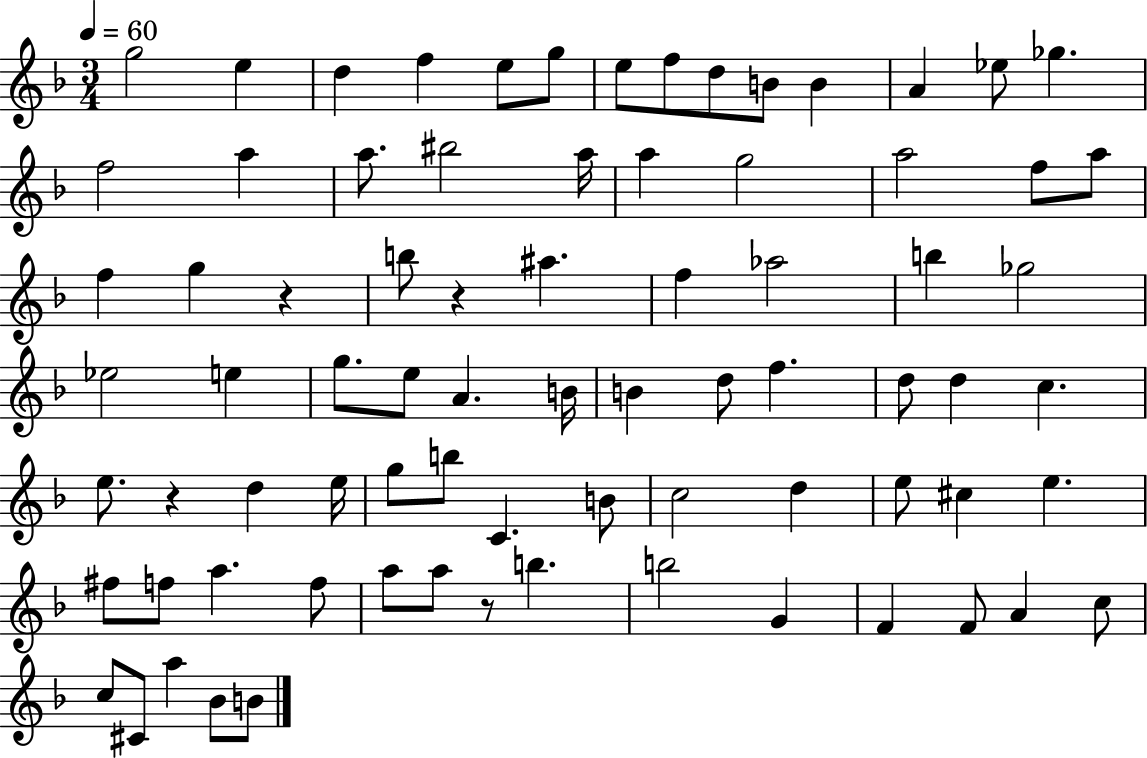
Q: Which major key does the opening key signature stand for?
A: F major